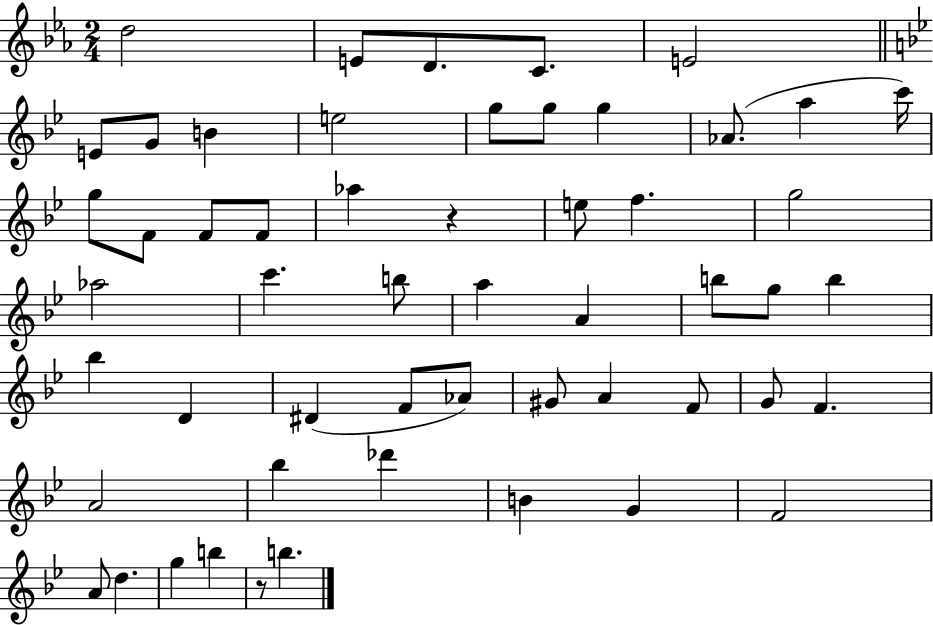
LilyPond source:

{
  \clef treble
  \numericTimeSignature
  \time 2/4
  \key ees \major
  d''2 | e'8 d'8. c'8. | e'2 | \bar "||" \break \key g \minor e'8 g'8 b'4 | e''2 | g''8 g''8 g''4 | aes'8.( a''4 c'''16) | \break g''8 f'8 f'8 f'8 | aes''4 r4 | e''8 f''4. | g''2 | \break aes''2 | c'''4. b''8 | a''4 a'4 | b''8 g''8 b''4 | \break bes''4 d'4 | dis'4( f'8 aes'8) | gis'8 a'4 f'8 | g'8 f'4. | \break a'2 | bes''4 des'''4 | b'4 g'4 | f'2 | \break a'8 d''4. | g''4 b''4 | r8 b''4. | \bar "|."
}